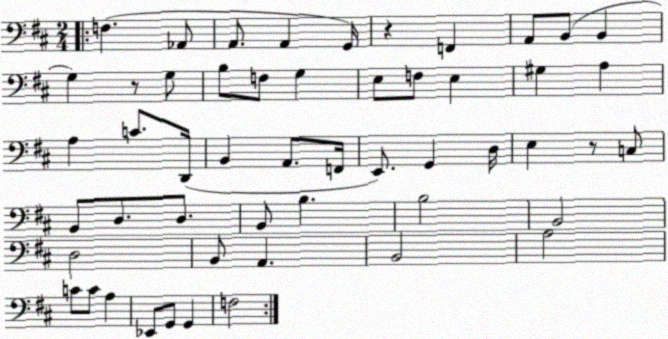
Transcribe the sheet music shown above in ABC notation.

X:1
T:
M:2/4
L:1/8
K:D clef=bass
|: (=F,3 _A,, | A,,3/2 A,,2 G,,/2) | z2 =F,,2 | A,, (B,, B,,2 |
G,2) z G, | B, =F, G,2 | E, =F, E,2 | ^G,2 A,2 |
A,2 =C3/2 (D,,/2 | B,,2 A,,3/2 =F,,/2 | E,,3/2) G,,2 D,/2 | E,2 z =C, |
B,, D,3/2 D,3/2 | B,, B,3 | B,4 | B,,4 |
D,4 | B,, A,,3 | B,,4 | A,4 |
=C =C A,2 | _E,, G,, G,,2 | =F,4 :|